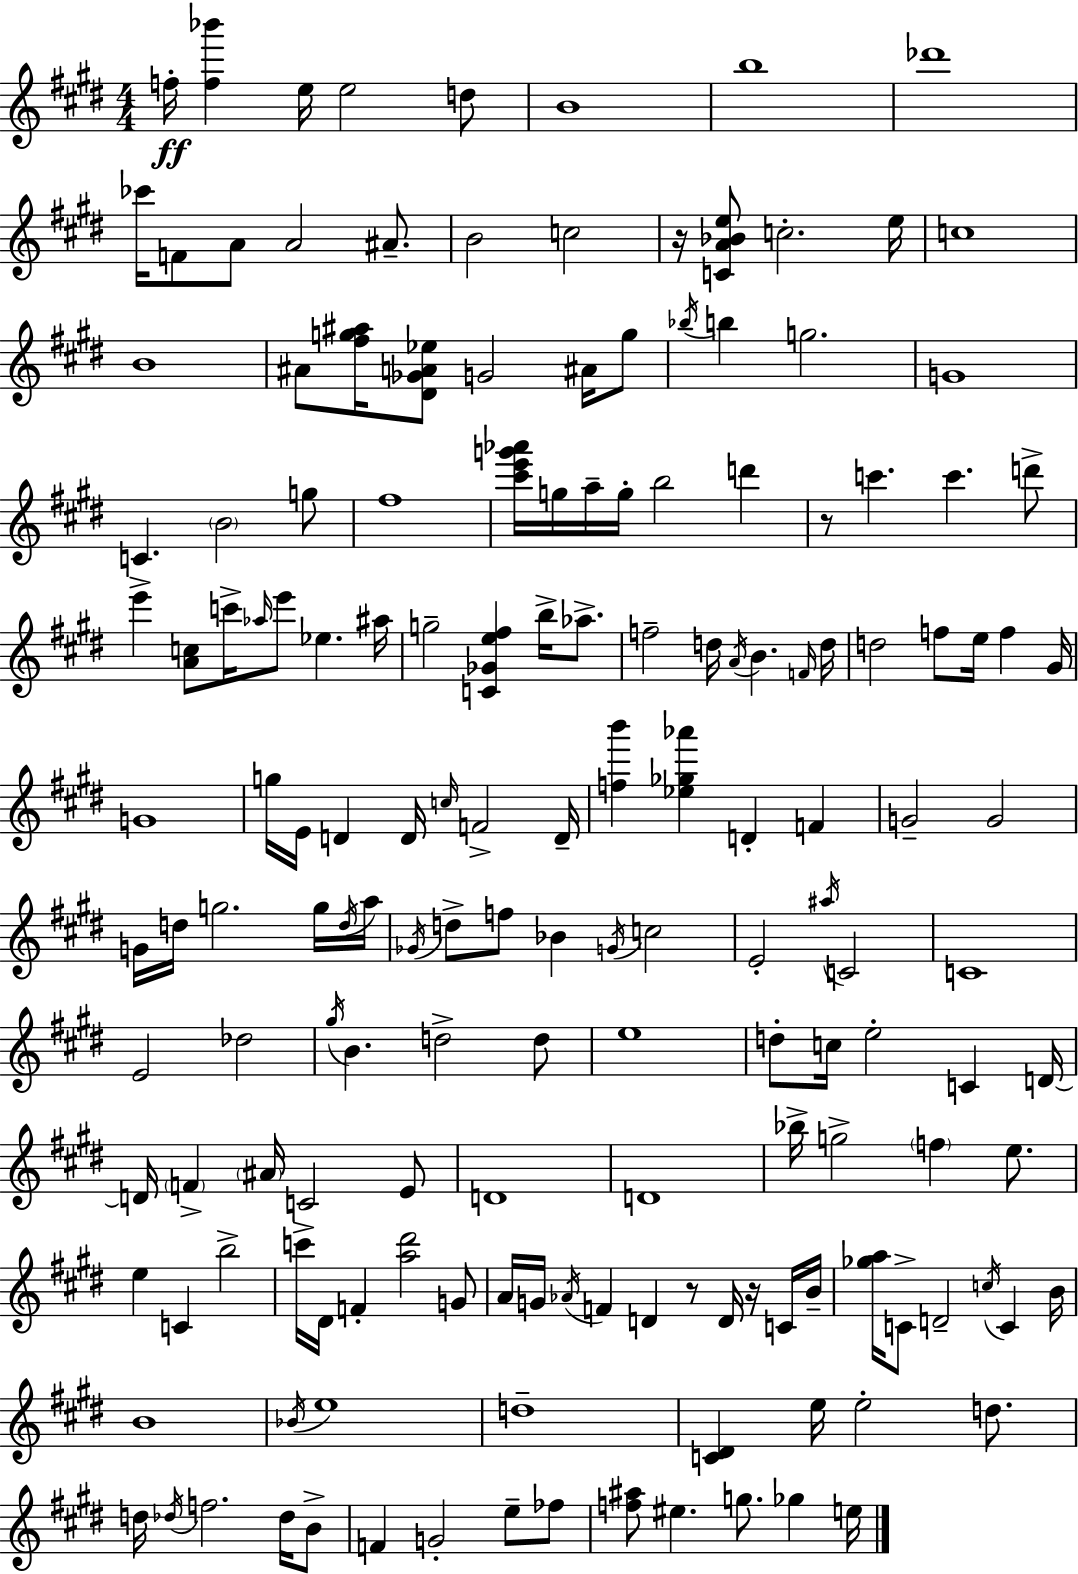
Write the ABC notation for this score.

X:1
T:
M:4/4
L:1/8
K:E
!ff!.=f/2 [=f_b']2 e/2 e4 =d | B8 | b8 | _d'8 |
_c'/2 =F A A4 !tenuto!^A3/2 | B4 =c4 | z/2 [=CA_Be] .=c6 e/2 | =c8 |
B8 | ^A [f=g^a]/2 [D_G=A_e] =G4 ^A/2 =g | {/_b/2} =b2 =g6 | =G8 |
=C3 B4 =g | f8 | [c'e'=g'_a']/2 =g/2 !tenuto!=a/2 .=g/2 b4 =d'2 | z =c'3 =c'3 !accent!=d' |
!accent!e'2 [A=c] !accent!=c'/2 {_a/2} e' _e3 ^a/2 | !tenuto!=g4 [=C_Gef]2 !accent!b/2 !accent!_a3/2 | !tenuto!=f4 =d/2 {/A/2} B3 {=F/2} =d/2 | =d4 =f e/2 =f2 G/2 |
=G8 | =g/2 E/2 =D2 =D/2 {=c/2} !accent!=F4 !tenuto!=D/2 | [=fb']2 [_e_g_a']2 .=D2 =F2 | !tenuto!=G4 =G4 |
=G/2 =d/2 =g6 =g/2 {/=d/2} a/2 | {/_G/2} !accent!=d =f _B2 {/=G/2} =c4 | .E4 {/^a/2} =C4 | =C8 |
E4 _d4 | {/g/2} B3 !accent!=d4 =d | e8 | .=d =c/2 .e4 =C2 =D/2- |
=D/2 !accent!=F2 ^A/2 =C4 E | =D8 | =D8 | !accent!_b/2 !accent!=g4 =f2 e3/2 |
e2 =C2 !accent!b4 | !accent!=c'/2 D/2 .=F2 [ad']4 =G | A/2 =G/2 {/_A/2} =F2 =D2 z =D/2 z/2 =C/2 !tenuto!B/2 | [_ga]/2 !accent!=C !tenuto!=D4 {/=c/2} =C2 B/2 |
B8 | {/_B/2} e8 | !tenuto!=d8 | [=CD]2 e/2 .e4 =d3/2 |
=d/2 {/_d/2} =f6 _d/2 !accent!B | =F2 .=G4 !tenuto!e _f | [=f^a] ^e3 =g3/2 _g2 =e/2 |]